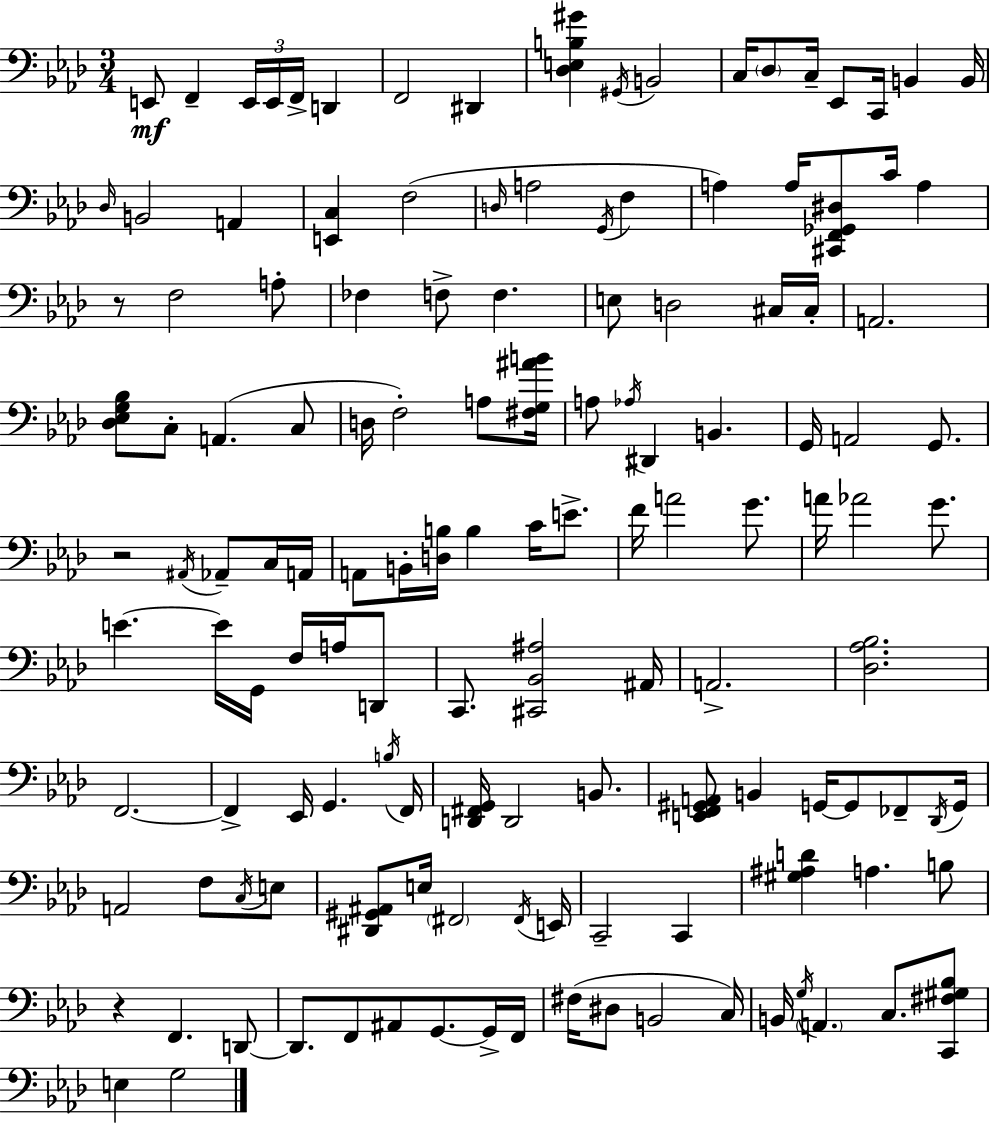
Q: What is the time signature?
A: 3/4